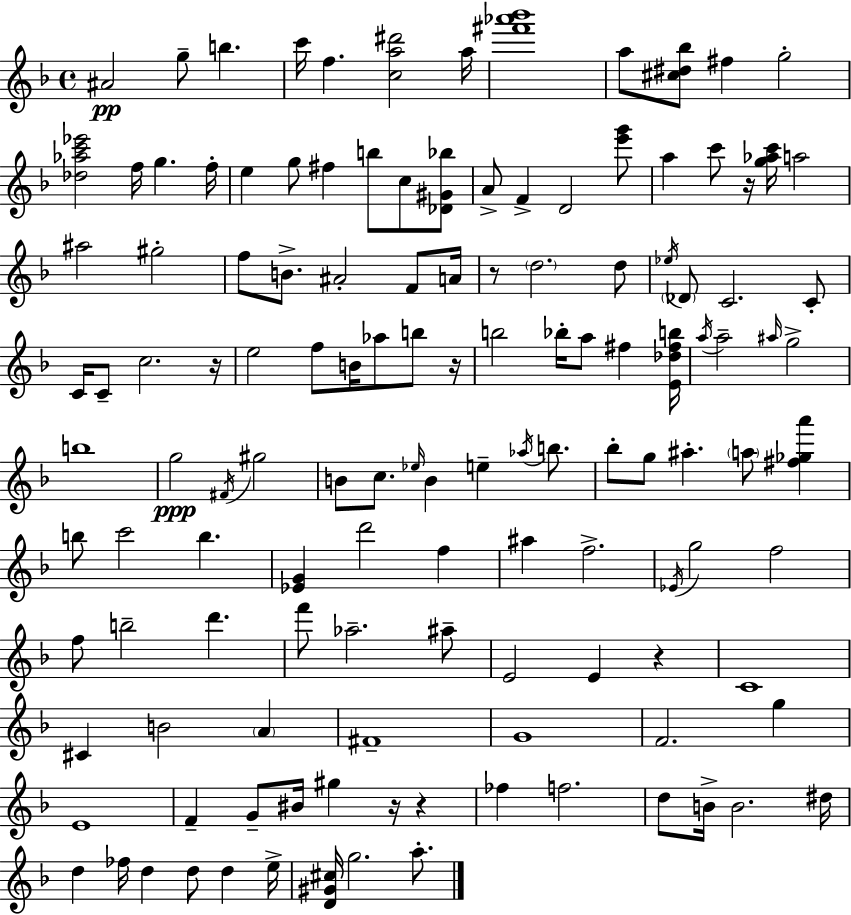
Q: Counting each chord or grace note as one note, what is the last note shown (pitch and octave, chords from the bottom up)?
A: A5